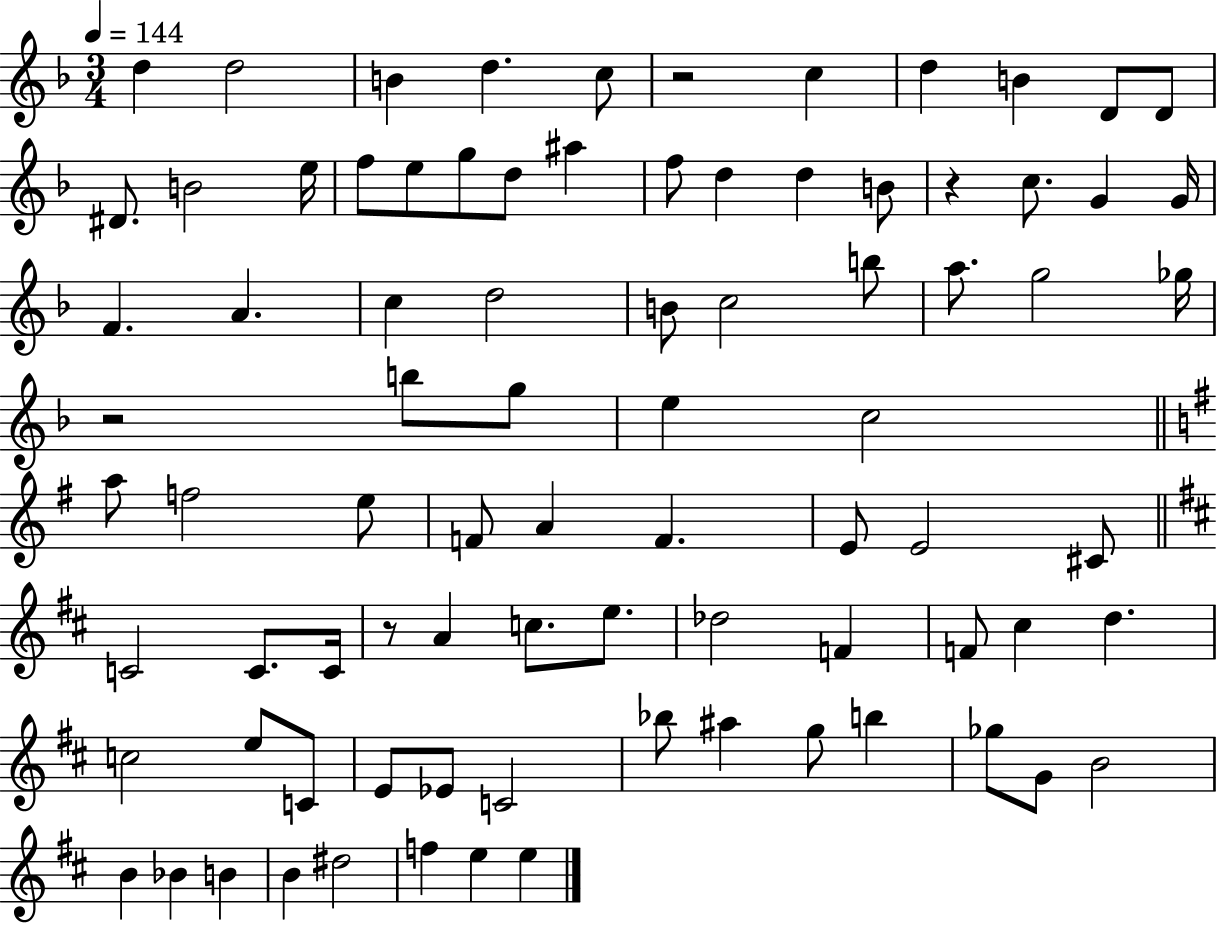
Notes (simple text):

D5/q D5/h B4/q D5/q. C5/e R/h C5/q D5/q B4/q D4/e D4/e D#4/e. B4/h E5/s F5/e E5/e G5/e D5/e A#5/q F5/e D5/q D5/q B4/e R/q C5/e. G4/q G4/s F4/q. A4/q. C5/q D5/h B4/e C5/h B5/e A5/e. G5/h Gb5/s R/h B5/e G5/e E5/q C5/h A5/e F5/h E5/e F4/e A4/q F4/q. E4/e E4/h C#4/e C4/h C4/e. C4/s R/e A4/q C5/e. E5/e. Db5/h F4/q F4/e C#5/q D5/q. C5/h E5/e C4/e E4/e Eb4/e C4/h Bb5/e A#5/q G5/e B5/q Gb5/e G4/e B4/h B4/q Bb4/q B4/q B4/q D#5/h F5/q E5/q E5/q